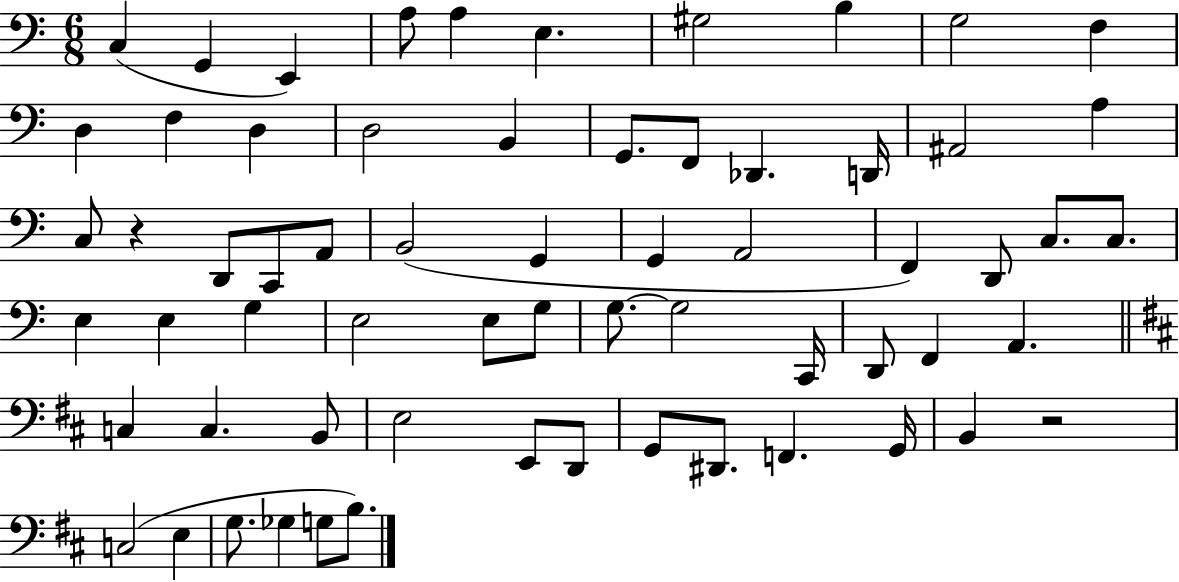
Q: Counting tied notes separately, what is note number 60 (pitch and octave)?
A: Gb3